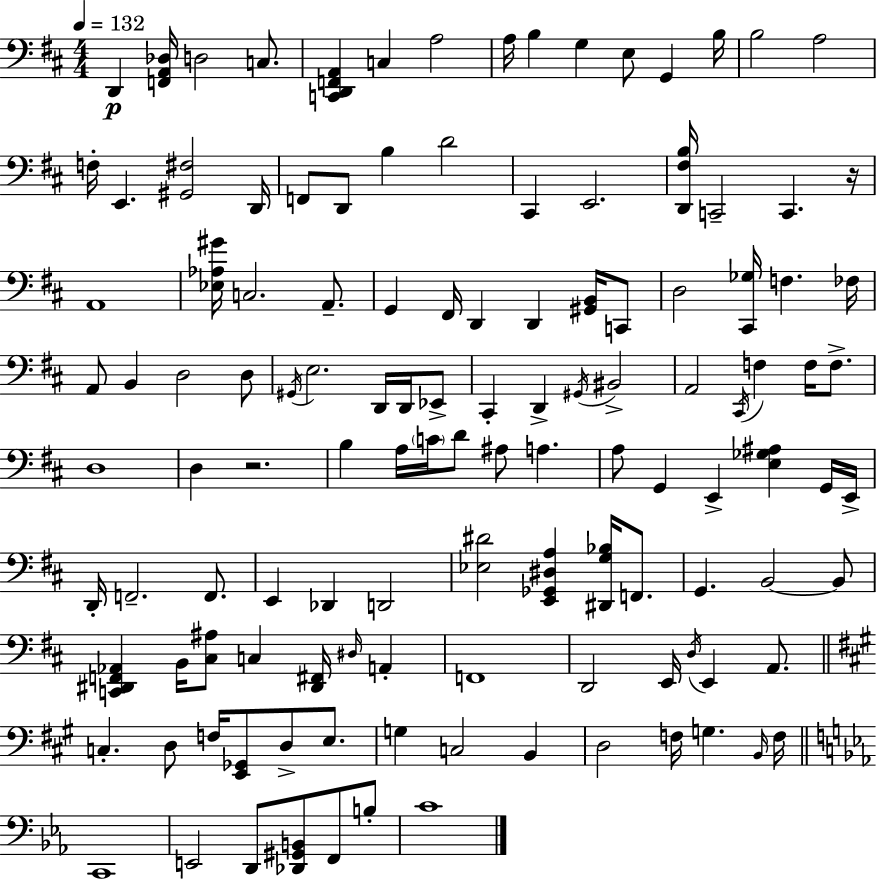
{
  \clef bass
  \numericTimeSignature
  \time 4/4
  \key d \major
  \tempo 4 = 132
  d,4\p <f, a, des>16 d2 c8. | <c, d, f, a,>4 c4 a2 | a16 b4 g4 e8 g,4 b16 | b2 a2 | \break f16-. e,4. <gis, fis>2 d,16 | f,8 d,8 b4 d'2 | cis,4 e,2. | <d, fis b>16 c,2-- c,4. r16 | \break a,1 | <ees aes gis'>16 c2. a,8.-- | g,4 fis,16 d,4 d,4 <gis, b,>16 c,8 | d2 <cis, ges>16 f4. fes16 | \break a,8 b,4 d2 d8 | \acciaccatura { gis,16 } e2. d,16 d,16 ees,8-> | cis,4-. d,4-> \acciaccatura { gis,16 } bis,2-> | a,2 \acciaccatura { cis,16 } f4 f16 f8.-> | \break d1 | d4 r2. | b4 a16 \parenthesize c'16 d'8 ais8 a4. | a8 g,4 e,4-> <e ges ais>4 g,16 e,16-> | \break d,16-. f,2.-- f,8. | e,4 des,4 d,2 | <ees dis'>2 <e, ges, dis a>4 <dis, g bes>16 f,8. | g,4. b,2~ b,8 | \break <c, dis, f, aes,>4 b,16 <cis ais>8 c4 <dis, fis,>16 \grace { dis16 } a,4-. | f,1 | d,2 e,16 \acciaccatura { d16 } e,4 a,8. | \bar "||" \break \key a \major c4.-. d8 f16 <e, ges,>8 d8-> e8. | g4 c2 b,4 | d2 f16 g4. \grace { b,16 } f16 | \bar "||" \break \key ees \major c,1 | e,2 d,8 <des, gis, b,>8 f,8 b8-. | c'1 | \bar "|."
}